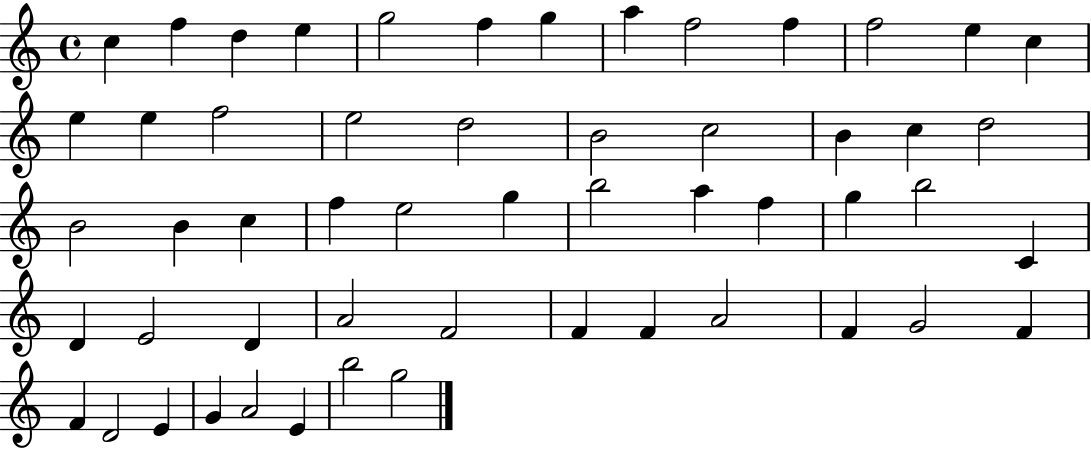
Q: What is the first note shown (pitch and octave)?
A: C5